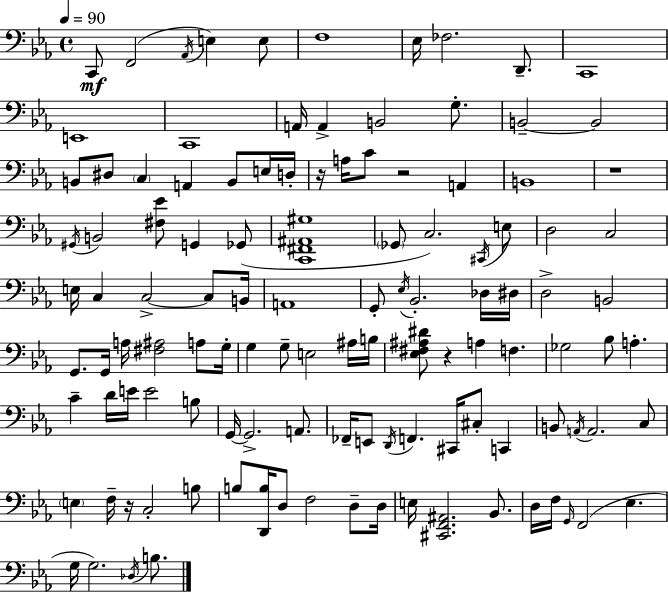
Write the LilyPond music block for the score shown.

{
  \clef bass
  \time 4/4
  \defaultTimeSignature
  \key c \minor
  \tempo 4 = 90
  c,8\mf f,2( \acciaccatura { aes,16 } e4) e8 | f1 | ees16 fes2. d,8.-- | c,1 | \break e,1 | c,1 | a,16 a,4-> b,2 g8.-. | b,2--~ b,2 | \break b,8 dis8 \parenthesize c4 a,4 b,8 e16 d16-. | r16 a16 c'8 r2 a,4 | b,1 | r1 | \break \acciaccatura { gis,16 } b,2 <fis ees'>8 g,4 ges,8( | <c, fis, ais, gis>1 | \parenthesize ges,8 c2.) \acciaccatura { cis,16 } e8 | d2 c2 | \break e16 c4 c2->~ c8 b,16 | a,1 | g,8-. \acciaccatura { ees16 } bes,2.-. des16 dis16 | d2-> b,2 | \break g,8. g,16 a16 <fis ais>2 a8 g16-. | g4 g8-- e2 ais16 b16 | <ees fis ais dis'>8 r4 a4 f4. | ges2 bes8 a4.-. | \break c'4-- d'16 e'16 e'2 b8 | g,16~ g,2.-> a,8. | fes,16-- e,8 \acciaccatura { d,16 } f,4. cis,16 cis8-. c,4 | b,8 \acciaccatura { a,16 } a,2. c8 | \break \parenthesize e4 f16-- r16 c2-. b8 | b8 <d, b>16 d8 f2 d8-- d16 | e16 <cis, f, ais,>2. bes,8. | d16 f16 \grace { g,16 }( f,2 ees4. | \break g16 g2.) \acciaccatura { des16 } b8. | \bar "|."
}